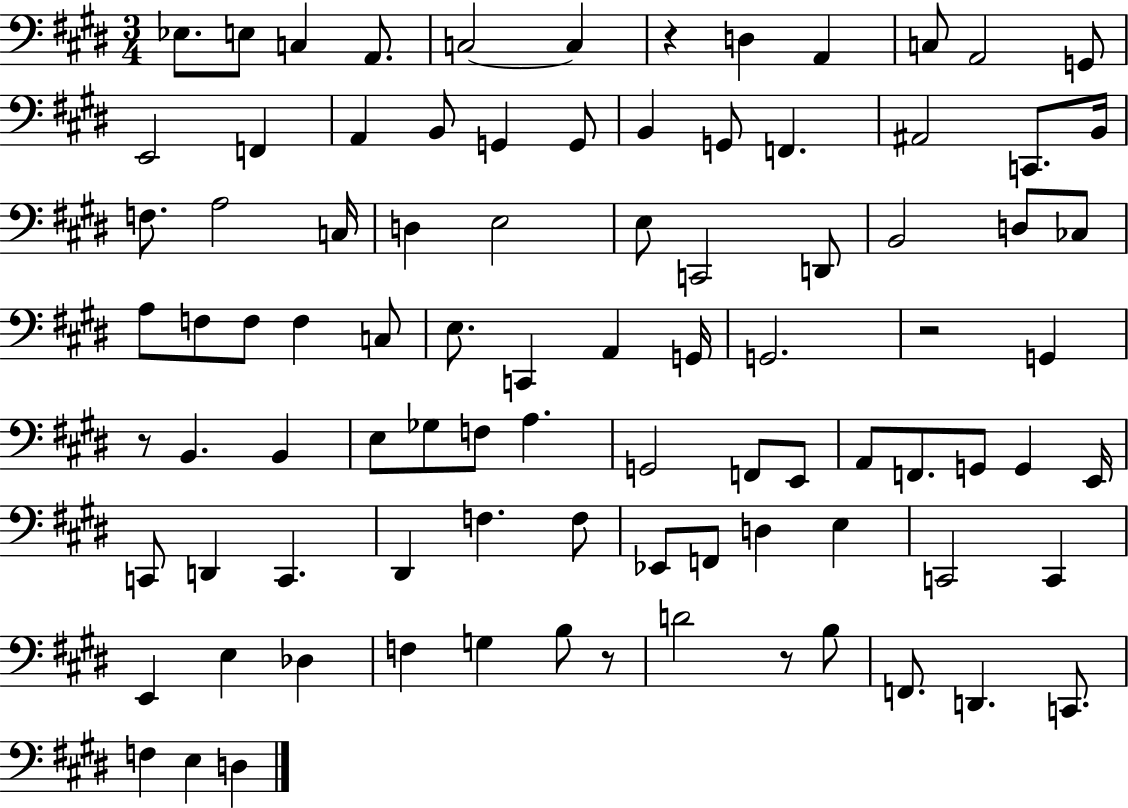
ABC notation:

X:1
T:
M:3/4
L:1/8
K:E clef=bass
_E,3/2 =E, =C,2 A,,3/2 | =C,4- =C,2 | z2 =D,2 A,,2 | =C, A,,4 =G,, |
E,,4 =F,,2 | A,,2 B,, =G,,2 =G,, | B,,2 =G,, =F,,3 | ^A,,4 =C,,3/2 B,,/2 |
=F,3/2 A,4 =C,/2 | =D,2 E,4 | E, =C,,4 =D,, | B,,4 =D, _C, |
A, =F, =F, =F,2 =C, | E,3/2 =C,,2 A,,2 =G,,/2 | =G,,6 | z4 =G,,2 |
z B,,3 B,,2 | E, _G, =F, A,3 | =G,,4 =F,, E,, | A,, =F,,3/2 =G,, =G,,2 E,,/2 |
=C,, =D,,2 =C,,3 | D,,2 =F,3 =F, | _E,, =F,, =D,2 =E,2 | =C,,4 =C,,2 |
E,,2 E,2 _D,2 | =F,2 =G,2 B, z | =D4 z B, | =F,,3/2 =D,,3 =C,,3/2 |
=F,2 E,2 =D,2 |]